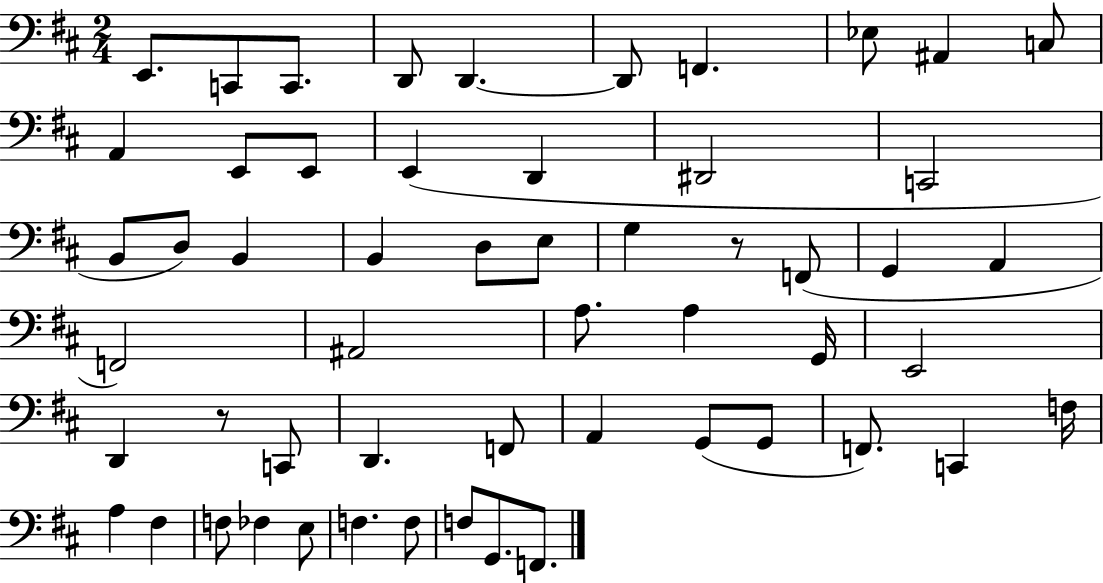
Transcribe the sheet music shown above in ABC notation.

X:1
T:
M:2/4
L:1/8
K:D clef=bass
E,,3/2 =C,, =C,,3/2 | D,, D,,3- | D,, =F,,3 | _E, ^A,,2 =C, |
A,,2 E,, E,, | (E,,2 D,,2 | ^D,,4 | =C,,4 |
B,, D,) B,,2 | B,,2 D, E, | G,2 z (=F,, | G,,2 A,,2 |
=F,,4) | ^A,,4 | A,3/2 A,2 G,,/2 | E,,4 |
D,,2 z =C,, | D,,3 =F,, | A,,2 (G,, G,, | =F,,3/2) =C,,2 =F,/2 |
A,2 F,2 | =F, _F,2 E, | =F,3 =F, | =F, G,,3/2 =F,,3/2 |]